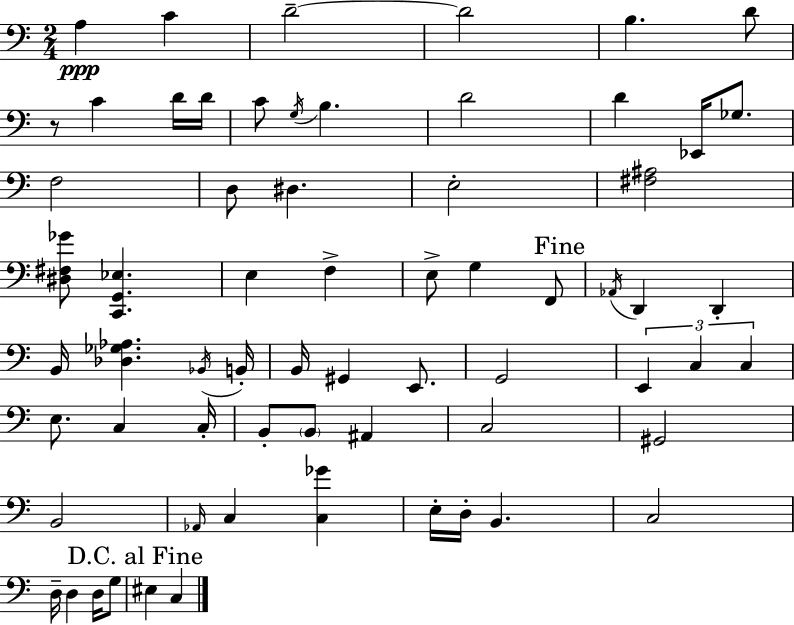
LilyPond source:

{
  \clef bass
  \numericTimeSignature
  \time 2/4
  \key c \major
  a4\ppp c'4 | d'2--~ | d'2 | b4. d'8 | \break r8 c'4 d'16 d'16 | c'8 \acciaccatura { g16 } b4. | d'2 | d'4 ees,16 ges8. | \break f2 | d8 dis4. | e2-. | <fis ais>2 | \break <dis fis ges'>8 <c, g, ees>4. | e4 f4-> | e8-> g4 f,8 | \once \override Score.RehearsalMark.break-visibility = #begin-of-line-invisible \once \override Score.RehearsalMark.self-alignment-X = #RIGHT \mark "Fine" \acciaccatura { aes,16 } d,4 d,4-. | \break b,16 <des ges aes>4. \acciaccatura { bes,16 } b,16-. | b,16 gis,4 e,8. | g,2 | \tuplet 3/2 { e,4 c4 c4 } | \break e8. c4 c16-. | b,8-. \parenthesize b,8 ais,4 | c2 | gis,2 | \break b,2 | \grace { aes,16 } c4 <c ges'>4 | e16-. d16-. b,4. | c2 | \break d16-- d4 d16 g8 | eis4 c4 | \once \override Score.RehearsalMark.break-visibility = #begin-of-line-invisible \once \override Score.RehearsalMark.self-alignment-X = #RIGHT \mark "D.C. al Fine" \bar "|."
}